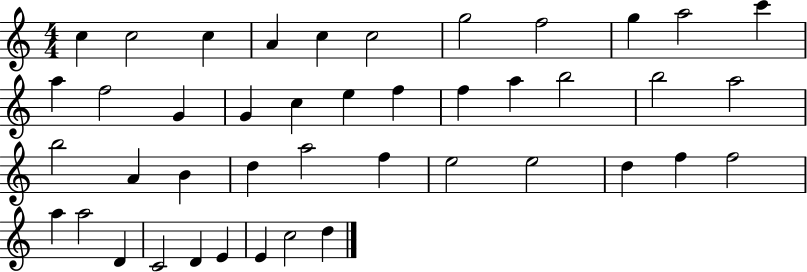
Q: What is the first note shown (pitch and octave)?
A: C5